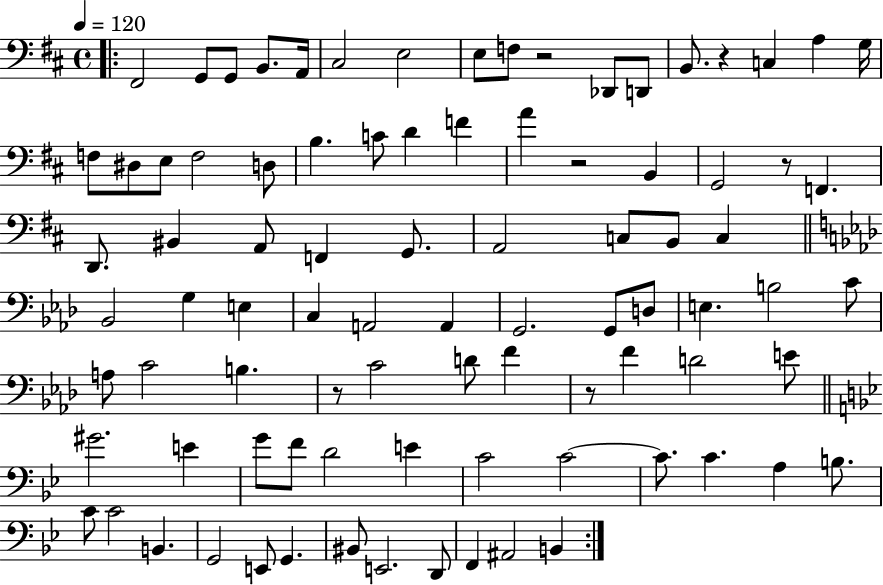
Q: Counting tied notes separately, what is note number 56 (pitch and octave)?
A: F4